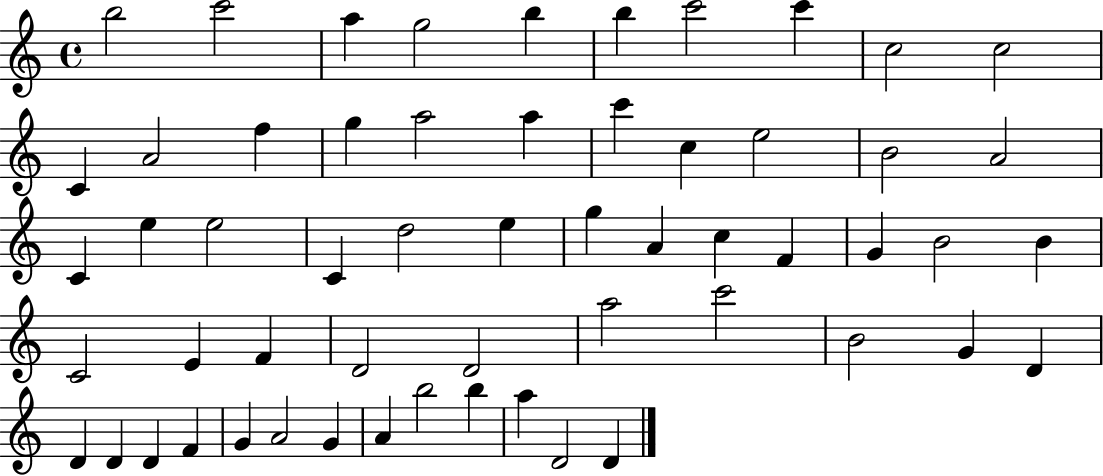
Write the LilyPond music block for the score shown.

{
  \clef treble
  \time 4/4
  \defaultTimeSignature
  \key c \major
  b''2 c'''2 | a''4 g''2 b''4 | b''4 c'''2 c'''4 | c''2 c''2 | \break c'4 a'2 f''4 | g''4 a''2 a''4 | c'''4 c''4 e''2 | b'2 a'2 | \break c'4 e''4 e''2 | c'4 d''2 e''4 | g''4 a'4 c''4 f'4 | g'4 b'2 b'4 | \break c'2 e'4 f'4 | d'2 d'2 | a''2 c'''2 | b'2 g'4 d'4 | \break d'4 d'4 d'4 f'4 | g'4 a'2 g'4 | a'4 b''2 b''4 | a''4 d'2 d'4 | \break \bar "|."
}